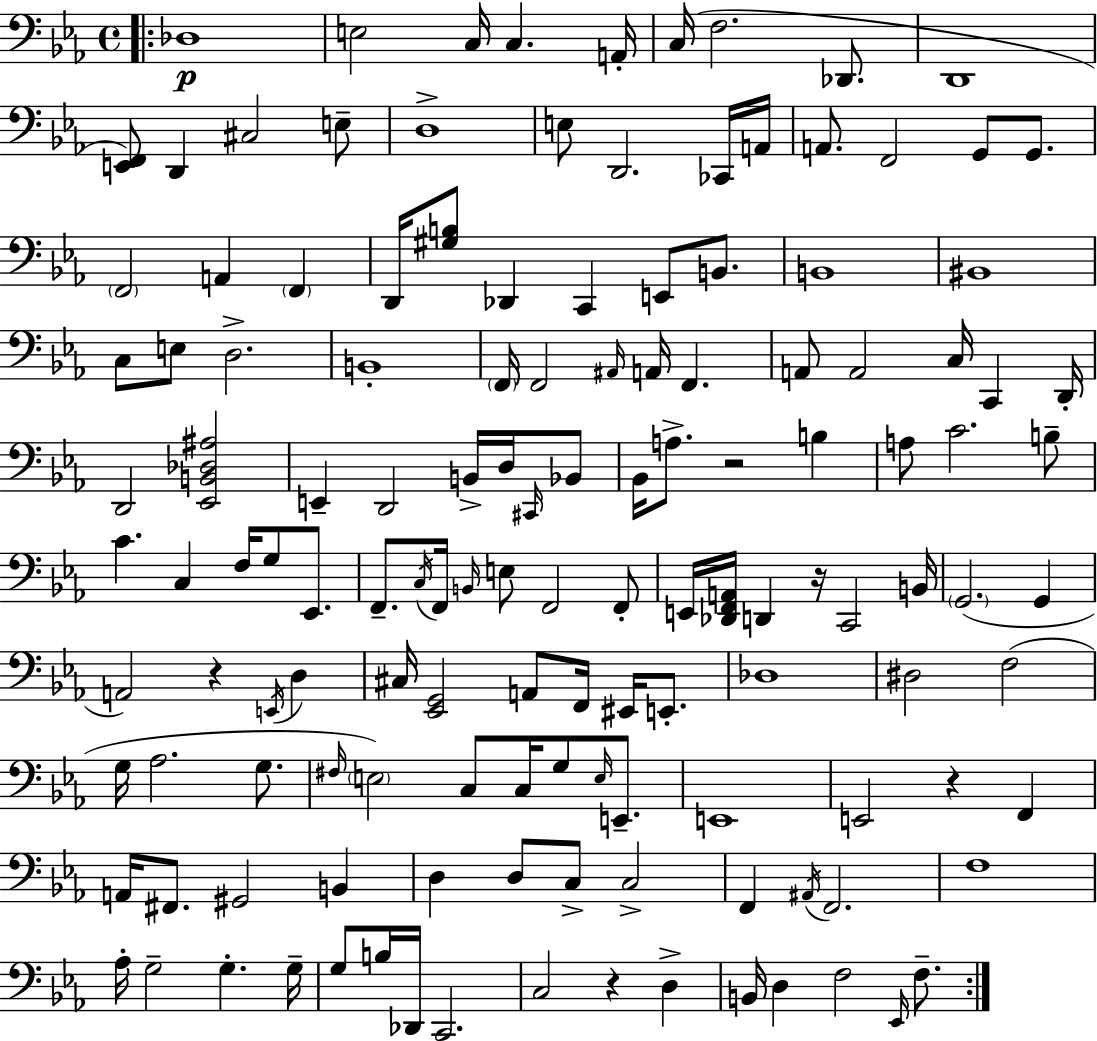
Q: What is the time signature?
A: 4/4